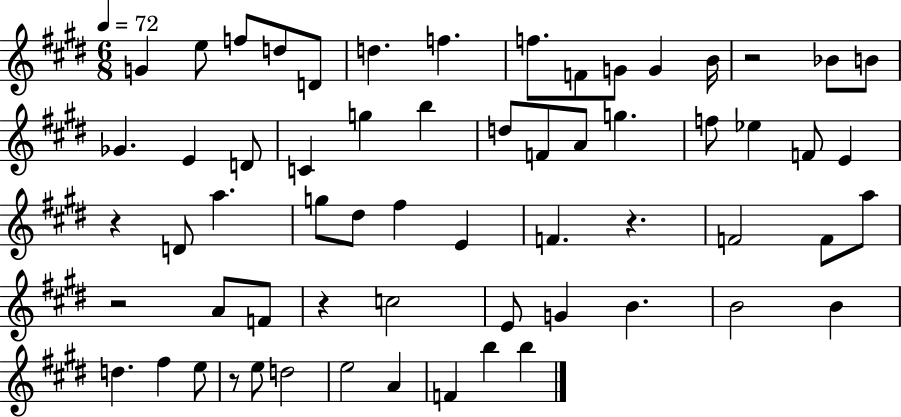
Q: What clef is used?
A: treble